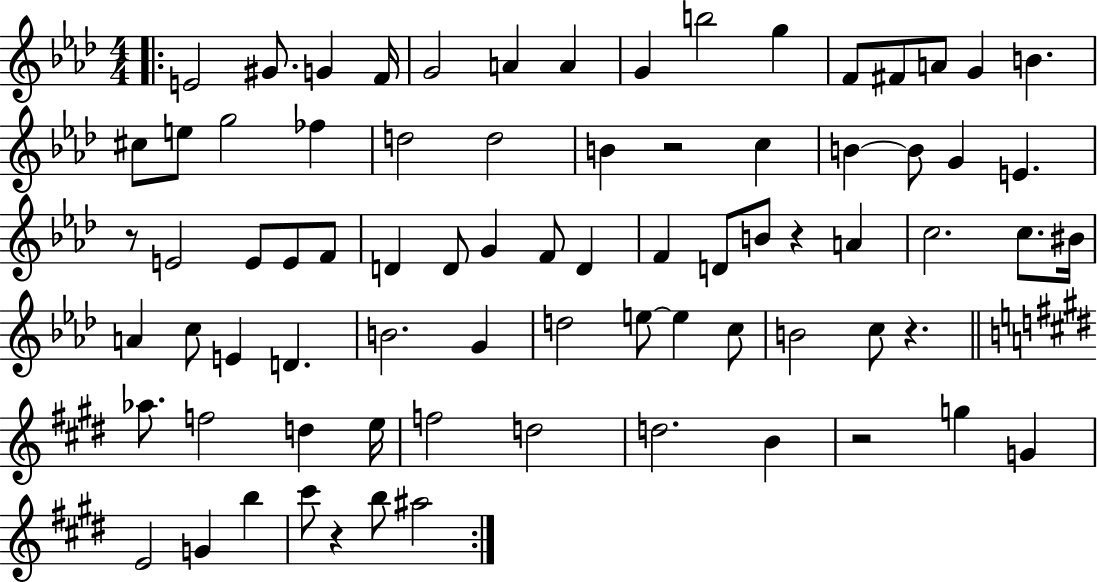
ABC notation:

X:1
T:
M:4/4
L:1/8
K:Ab
|: =E4 ^G3/2 =G2 F/2 | G4 =A2 =A2 | G2 =b4 g2 | F ^F =A G2 =B3 |
^c =e g4 _f2 | =d4 =d4 | =B2 z4 c2 | =B2- =B G2 =E3 |
z =E4 =E =E F | =D2 =D G2 F =D2 | F2 =D =B z2 =A2 | c6 c3/2 ^B/2 |
=A2 c =E2 =D3 | =B6 G2 | =d4 =e- =e2 c | =B4 c z3 ||
K:E
_a3/2 =f4 =d2 e/2 | =f4 =d4 | =d6 B2 | z4 =g2 =G2 |
E4 =G2 b2 | c' z2 b ^a4 :|